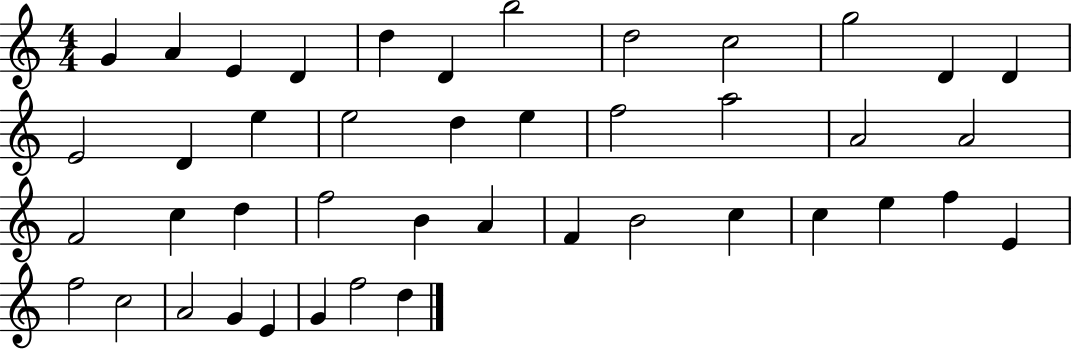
G4/q A4/q E4/q D4/q D5/q D4/q B5/h D5/h C5/h G5/h D4/q D4/q E4/h D4/q E5/q E5/h D5/q E5/q F5/h A5/h A4/h A4/h F4/h C5/q D5/q F5/h B4/q A4/q F4/q B4/h C5/q C5/q E5/q F5/q E4/q F5/h C5/h A4/h G4/q E4/q G4/q F5/h D5/q